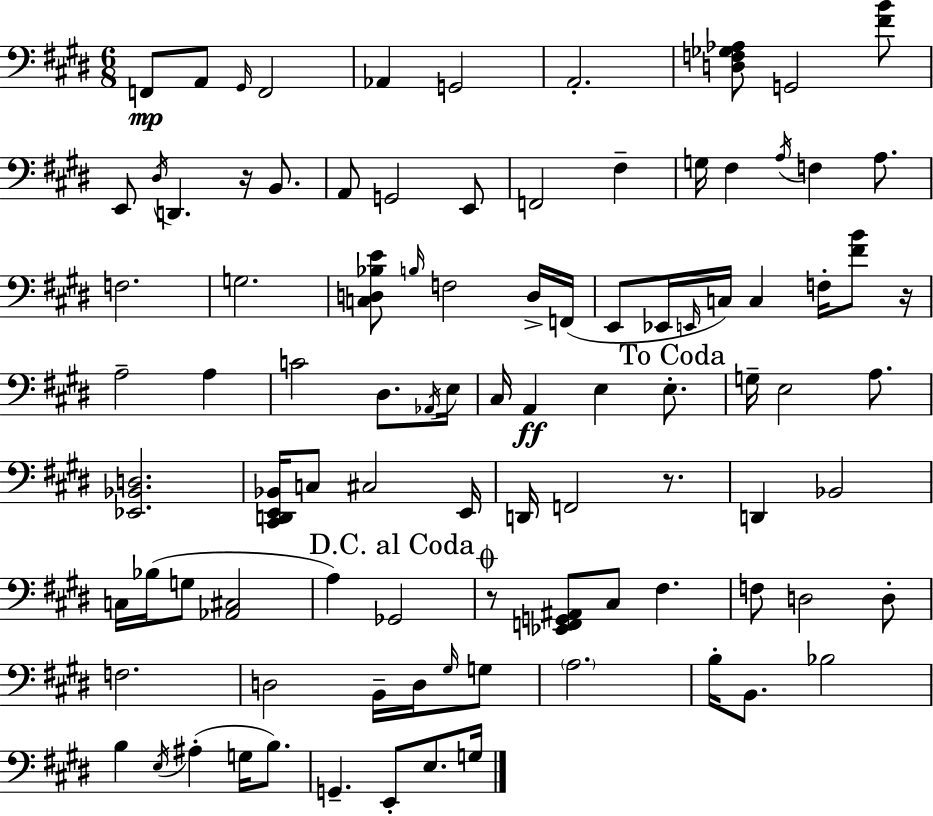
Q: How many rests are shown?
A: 4